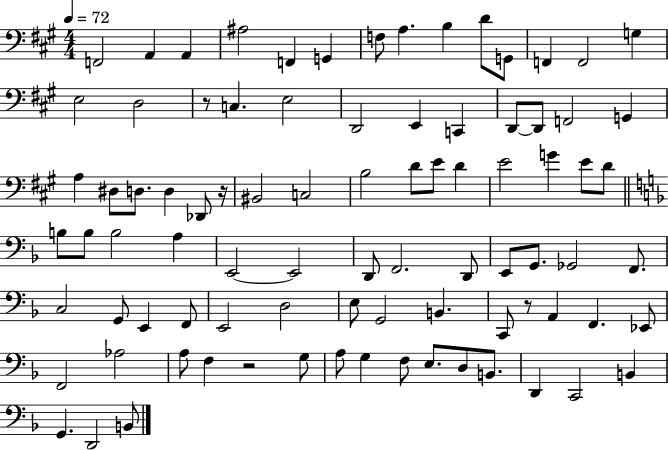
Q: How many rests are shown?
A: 4